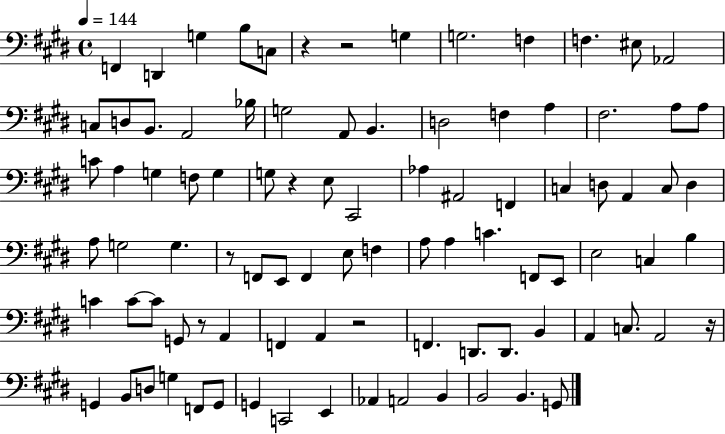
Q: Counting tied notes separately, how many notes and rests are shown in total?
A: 93